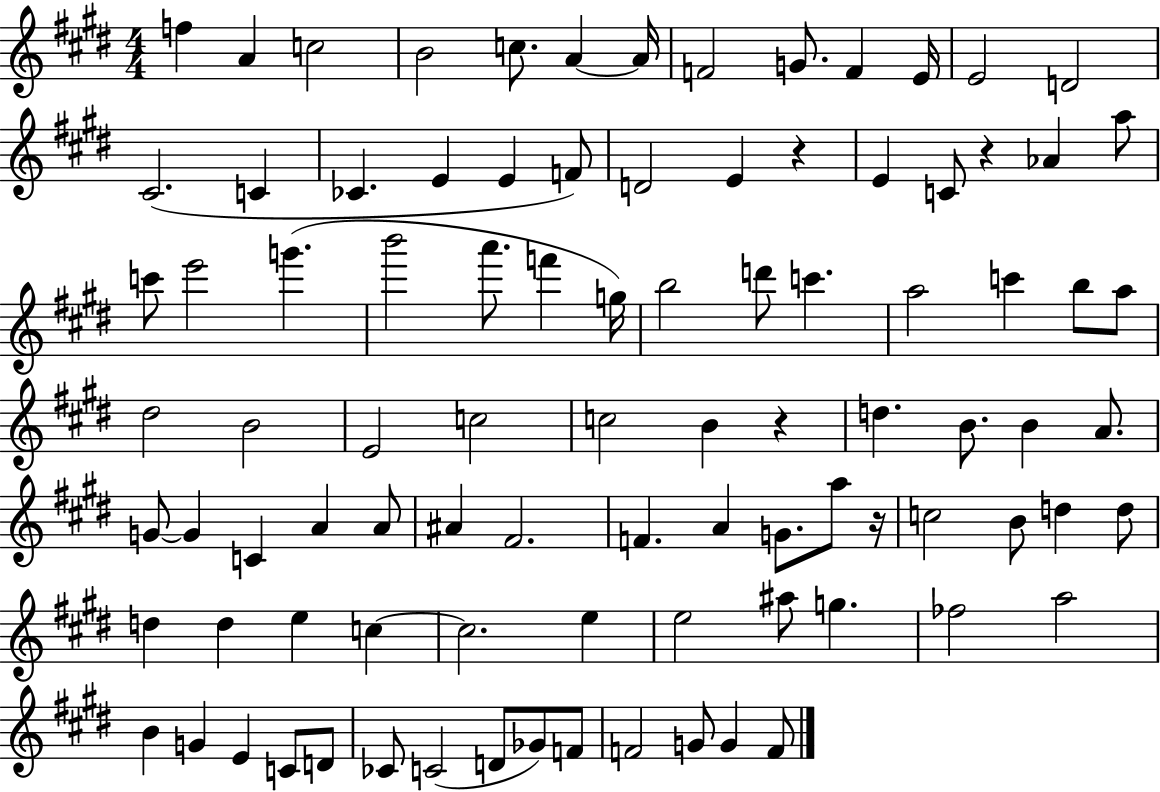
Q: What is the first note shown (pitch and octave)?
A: F5